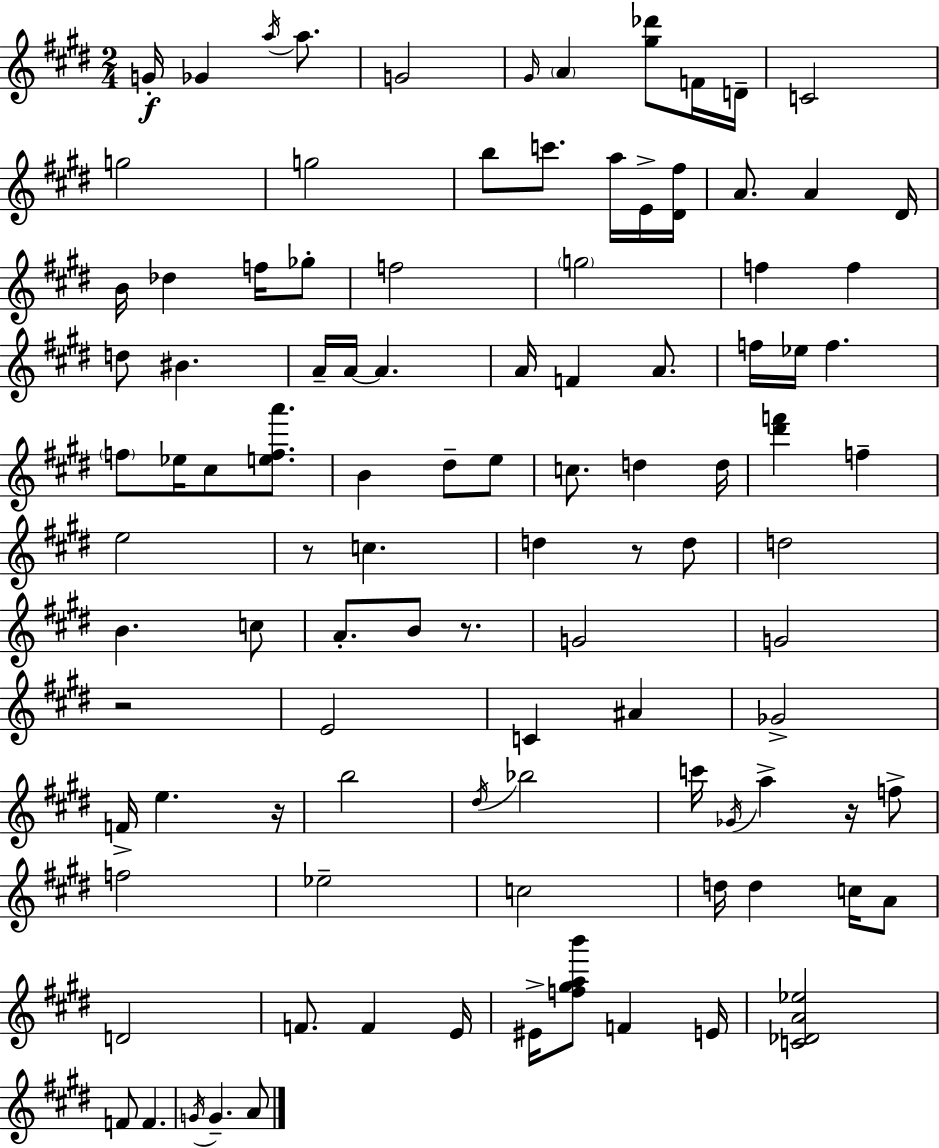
{
  \clef treble
  \numericTimeSignature
  \time 2/4
  \key e \major
  g'16-.\f ges'4 \acciaccatura { a''16 } a''8. | g'2 | \grace { gis'16 } \parenthesize a'4 <gis'' des'''>8 f'16 d'16-- | c'2 | \break g''2 | g''2 | b''8 c'''8. a''16 e'16-> <dis' fis''>16 | a'8. a'4 dis'16 | \break b'16 des''4 f''16 ges''8-. | f''2 | \parenthesize g''2 | f''4 f''4 | \break d''8 bis'4. | a'16-- a'16~ a'4. | a'16 f'4 a'8. | f''16 ees''16 f''4. | \break \parenthesize f''8 ees''16 cis''8 <e'' f'' a'''>8. | b'4 dis''8-- e''8 | c''8. d''4 d''16 | <dis''' f'''>4 f''4-- | \break e''2 | r8 c''4. | d''4 r8 d''8 | d''2 | \break b'4. c''8 | a'8.-. b'8 r8. | g'2 | g'2 | \break r2 | e'2 | c'4 ais'4 | ges'2-> | \break f'16-> e''4. r16 | b''2 | \acciaccatura { dis''16 } bes''2 | c'''16 \acciaccatura { ges'16 } a''4-> r16 f''8-> | \break f''2 | ees''2-- | c''2 | d''16 d''4 c''16 a'8 | \break d'2 | f'8. f'4 e'16 | eis'16-> <f'' gis'' a'' b'''>8 f'4 e'16 | <c' des' a' ees''>2 | \break f'8 f'4. | \acciaccatura { g'16 } g'4.-- a'8 | \bar "|."
}